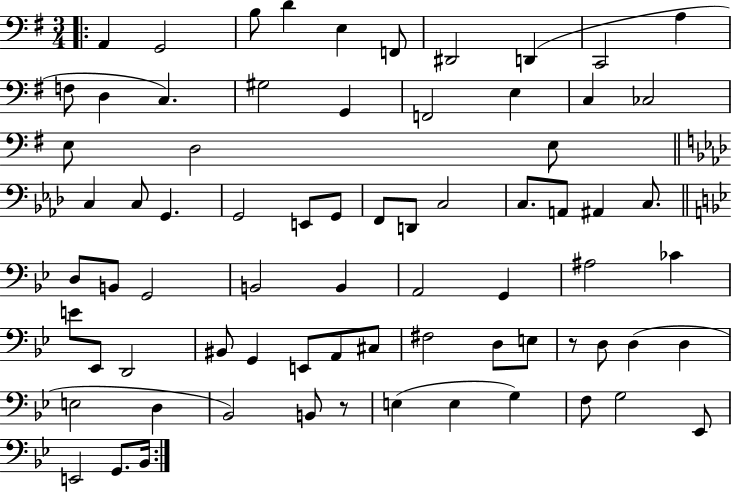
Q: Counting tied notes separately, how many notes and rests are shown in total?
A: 73